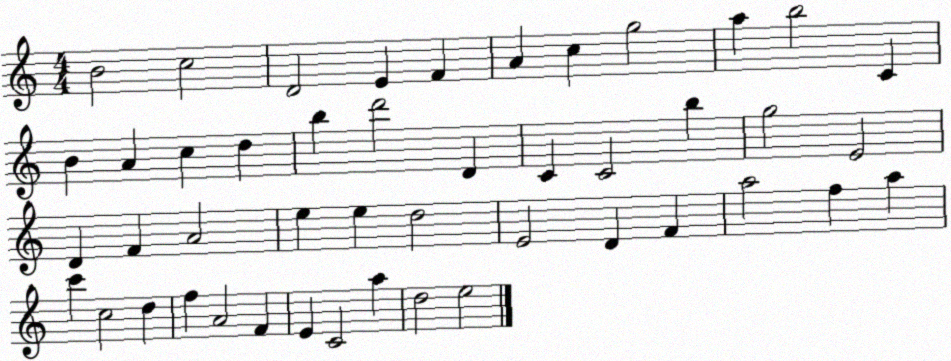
X:1
T:
M:4/4
L:1/8
K:C
B4 c4 | D4 E2 F2 | A2 c2 g4 | a2 b4 C2 |
B2 A2 c2 d2 | b2 d'4 D2 | C2 C4 b2 | g4 E4 |
D2 F2 A4 | e2 e2 d4 | E4 D2 F2 | a4 f2 a2 |
c'2 c4 d2 | f2 A4 F2 | E2 C4 a2 | d4 e4 |]